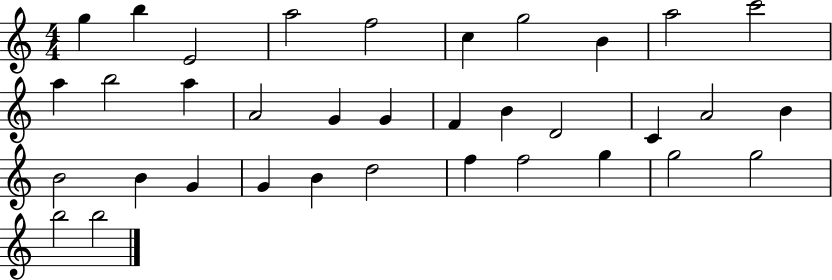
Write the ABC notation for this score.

X:1
T:
M:4/4
L:1/8
K:C
g2 b2 E4 | a4 f4 | c2 g4 B2 | a4 c'4 |
a2 b4 a2 | A4 G2 G2 | F2 B2 D4 | C2 A4 B2 |
B4 B2 G2 | G2 B2 d4 | f2 f4 g2 | g4 g4 |
b4 b4 |]